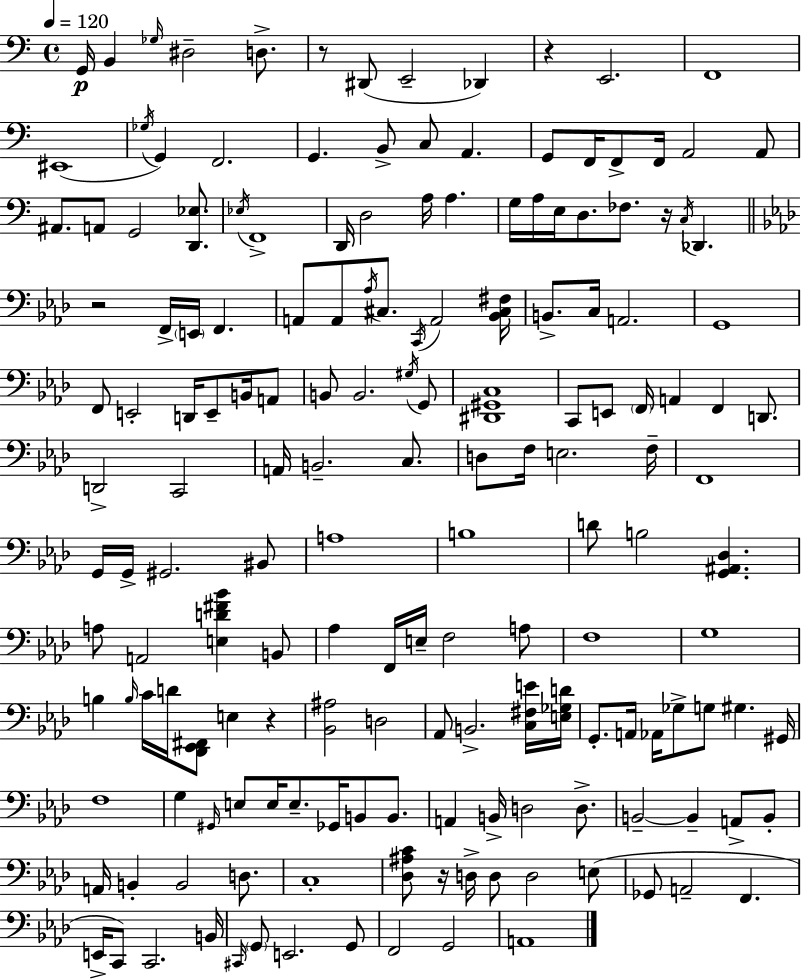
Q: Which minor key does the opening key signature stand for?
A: A minor